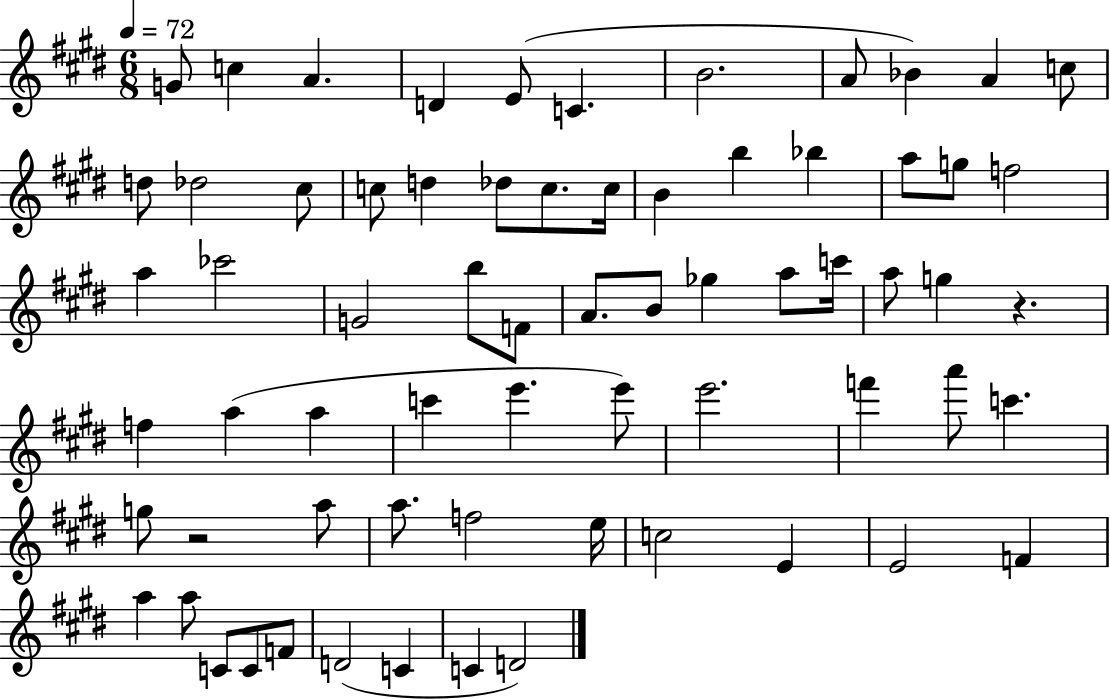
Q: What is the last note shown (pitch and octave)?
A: D4